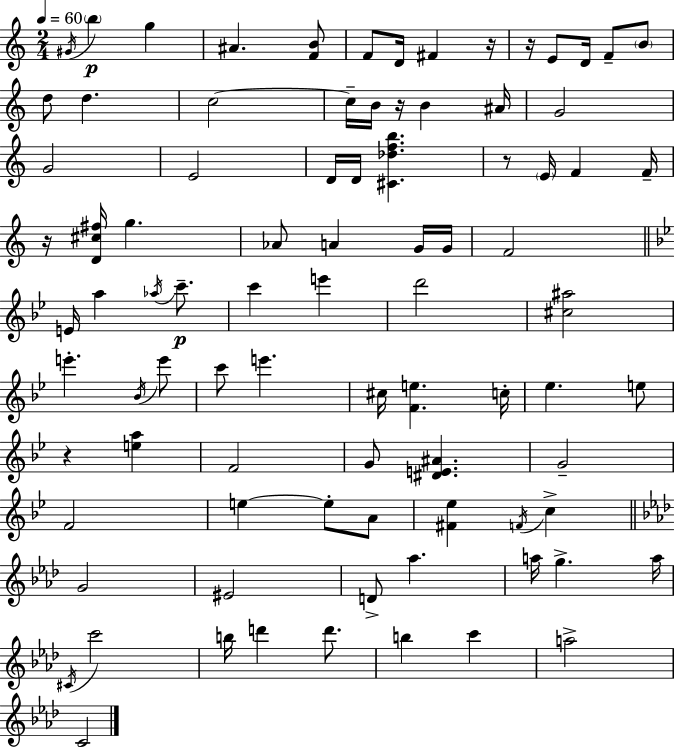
{
  \clef treble
  \numericTimeSignature
  \time 2/4
  \key a \minor
  \tempo 4 = 60
  \acciaccatura { gis'16 }\p \parenthesize b''4 g''4 | ais'4. <f' b'>8 | f'8 d'16 fis'4 r16 | r16 e'8 d'16 f'8-- \parenthesize b'8 | \break d''8 d''4. | c''2~ | c''16-- b'16 r16 b'4 ais'16 | g'2 | \break g'2 | e'2 | d'16 d'16 <cis' des'' f'' b''>4. | r8 \parenthesize e'16 f'4 f'16-- | \break r16 <d' cis'' fis''>16 g''4. | aes'8 a'4 g'16 g'16 | f'2 | \bar "||" \break \key bes \major e'16 a''4 \acciaccatura { aes''16 } c'''8.--\p | c'''4 e'''4 | d'''2 | <cis'' ais''>2 | \break e'''4.-. \acciaccatura { bes'16 } e'''8 | c'''8 e'''4. | cis''16 <f' e''>4. c''16-. | ees''4. e''8 | \break r4 <e'' a''>4 | f'2 | g'8 <dis' e' ais'>4. | g'2-- | \break f'2 | e''4~ e''8-. a'8 | <fis' ees''>4 \acciaccatura { f'16 } c''4-> | \bar "||" \break \key aes \major g'2 | eis'2 | d'8-> aes''4. | a''16 g''4.-> a''16 | \break \acciaccatura { cis'16 } c'''2 | b''16 d'''4 d'''8. | b''4 c'''4 | a''2-> | \break c'2 | \bar "|."
}